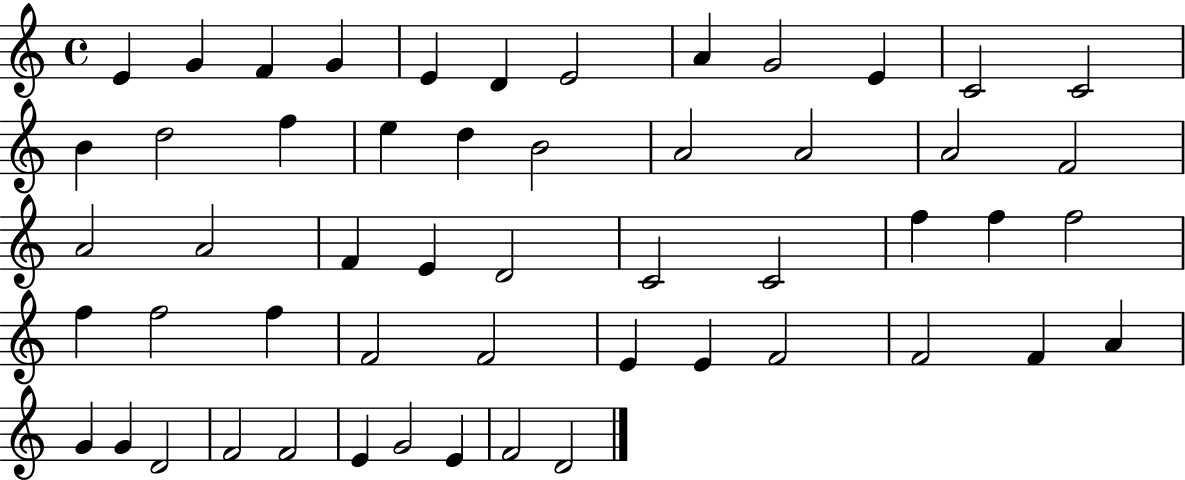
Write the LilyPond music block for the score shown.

{
  \clef treble
  \time 4/4
  \defaultTimeSignature
  \key c \major
  e'4 g'4 f'4 g'4 | e'4 d'4 e'2 | a'4 g'2 e'4 | c'2 c'2 | \break b'4 d''2 f''4 | e''4 d''4 b'2 | a'2 a'2 | a'2 f'2 | \break a'2 a'2 | f'4 e'4 d'2 | c'2 c'2 | f''4 f''4 f''2 | \break f''4 f''2 f''4 | f'2 f'2 | e'4 e'4 f'2 | f'2 f'4 a'4 | \break g'4 g'4 d'2 | f'2 f'2 | e'4 g'2 e'4 | f'2 d'2 | \break \bar "|."
}